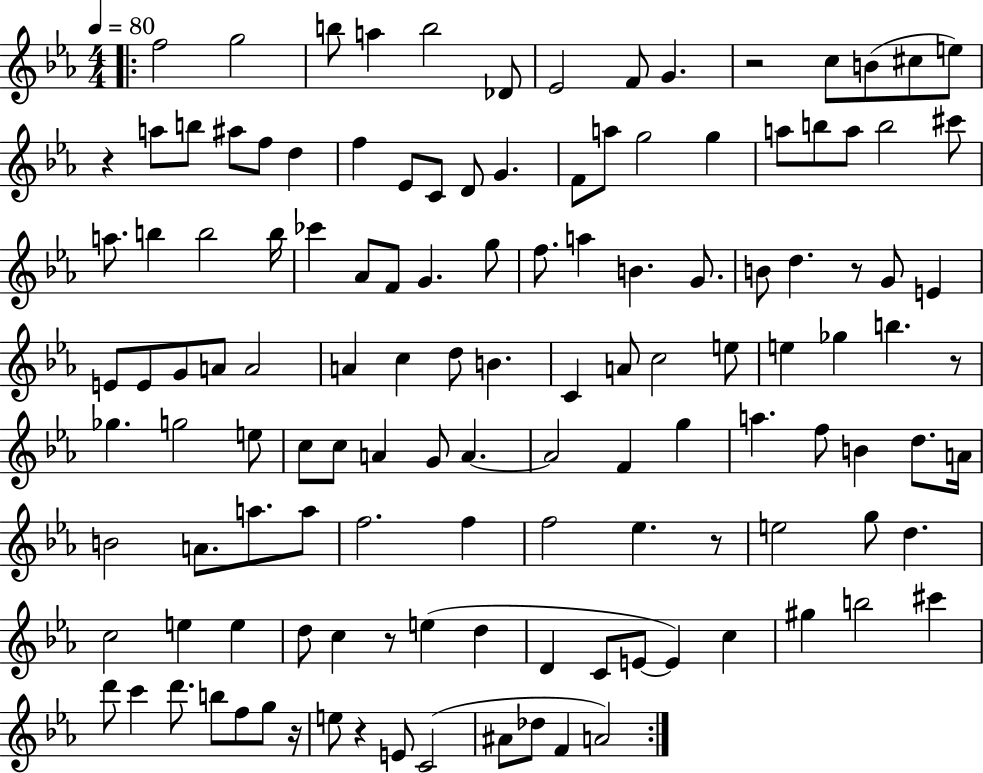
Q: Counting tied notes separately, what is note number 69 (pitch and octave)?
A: C5